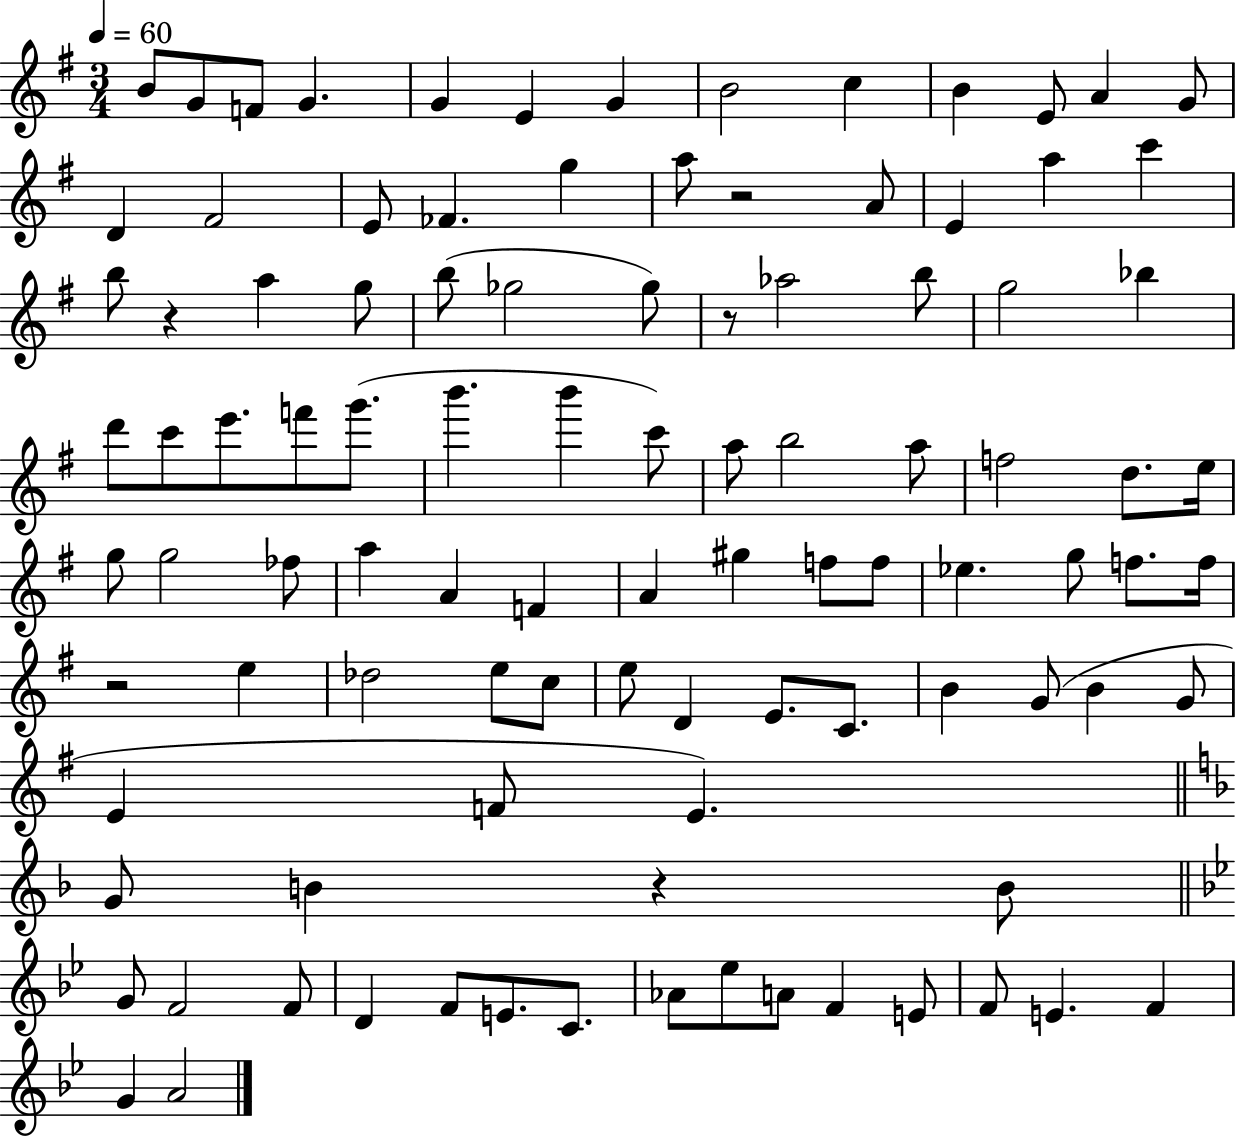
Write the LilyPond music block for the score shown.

{
  \clef treble
  \numericTimeSignature
  \time 3/4
  \key g \major
  \tempo 4 = 60
  b'8 g'8 f'8 g'4. | g'4 e'4 g'4 | b'2 c''4 | b'4 e'8 a'4 g'8 | \break d'4 fis'2 | e'8 fes'4. g''4 | a''8 r2 a'8 | e'4 a''4 c'''4 | \break b''8 r4 a''4 g''8 | b''8( ges''2 ges''8) | r8 aes''2 b''8 | g''2 bes''4 | \break d'''8 c'''8 e'''8. f'''8 g'''8.( | b'''4. b'''4 c'''8) | a''8 b''2 a''8 | f''2 d''8. e''16 | \break g''8 g''2 fes''8 | a''4 a'4 f'4 | a'4 gis''4 f''8 f''8 | ees''4. g''8 f''8. f''16 | \break r2 e''4 | des''2 e''8 c''8 | e''8 d'4 e'8. c'8. | b'4 g'8( b'4 g'8 | \break e'4 f'8 e'4.) | \bar "||" \break \key d \minor g'8 b'4 r4 b'8 | \bar "||" \break \key bes \major g'8 f'2 f'8 | d'4 f'8 e'8. c'8. | aes'8 ees''8 a'8 f'4 e'8 | f'8 e'4. f'4 | \break g'4 a'2 | \bar "|."
}